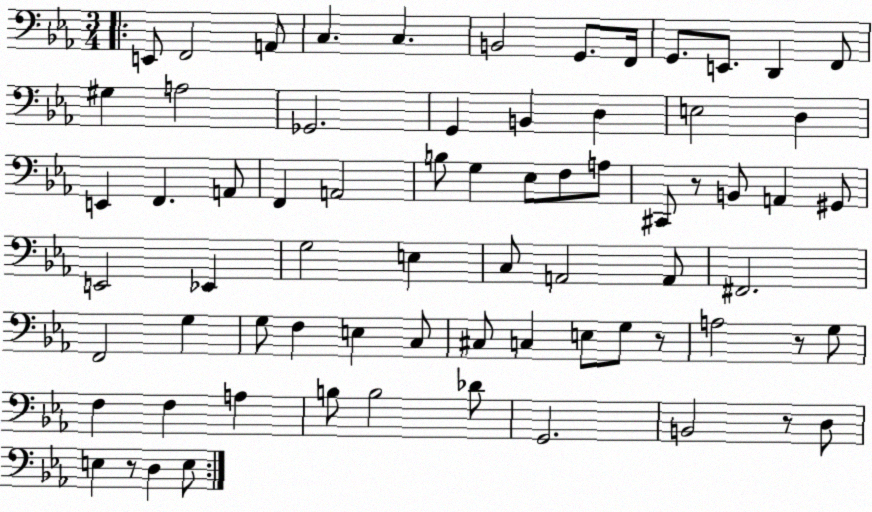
X:1
T:
M:3/4
L:1/8
K:Eb clef=bass
|: =E,, F,,4 =A,, | C,3 C,3 | =B,,4 G,,3/2 F,,/2 | G,,3/2 =E,,3/2 D,,2 F,, |
^G,2 =A,4 | _G,,6 | G,,2 =B,,2 D,2 | =E,4 D,2 |
=E,,2 F,,3 =A,, | F,,2 =A,,4 | =B, G,2 E, F, =A, | ^C,, z =B,, =A,,2 ^G,, |
=E,,4 _E,,2 | G,4 =E,2 | C, =A,,4 =A,, | ^F,,6 |
F,,4 G,2 | G, F,2 =E,2 C, | ^C, =C,2 =E, G, z | =A,4 z G, |
F,2 F,2 =A,2 | =B, =B,4 _D | G,,6 | =B,,4 z D, |
=E,2 z D,2 =E, :|